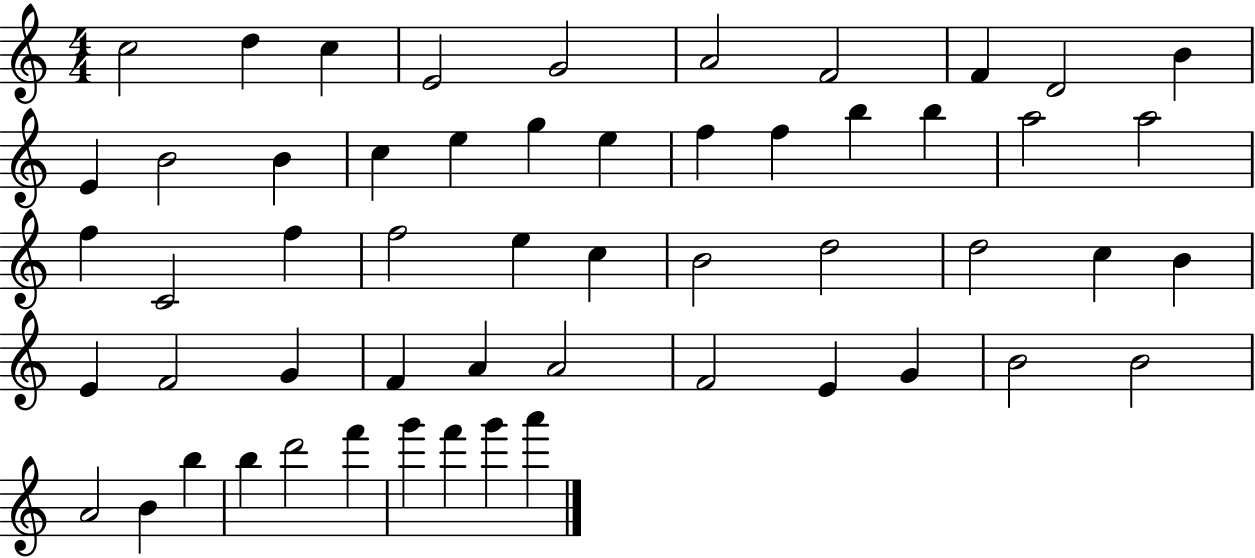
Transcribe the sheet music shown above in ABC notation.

X:1
T:
M:4/4
L:1/8
K:C
c4 d2 c2 | E4 G4 | A4 F4 | F2 D4 B2 |
E2 B4 B2 | c2 e2 g2 e2 | f2 f2 b2 b2 | a4 a4 |
f2 C4 f2 | f4 e2 c2 | B4 d4 | d4 c2 B2 |
E2 F4 G2 | F2 A2 A4 | F4 E2 G2 | B4 B4 |
A4 B2 b2 | b2 d'4 f'2 | g'2 f'2 g'2 a'2 |]